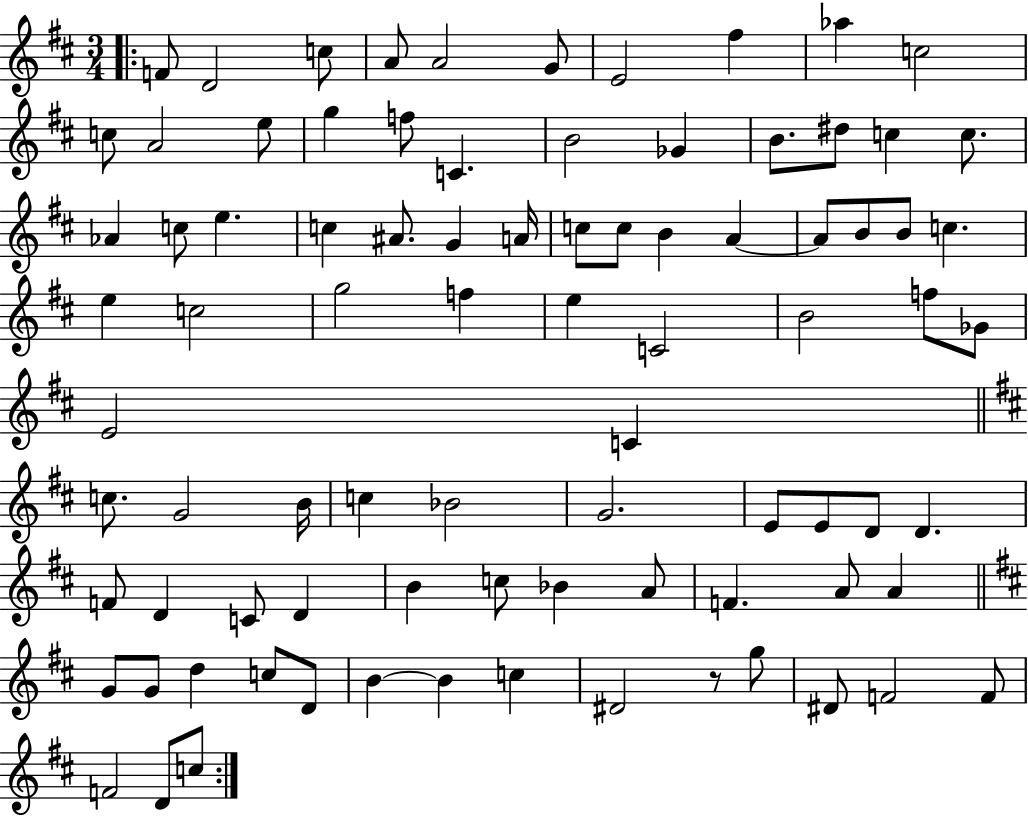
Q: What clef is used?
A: treble